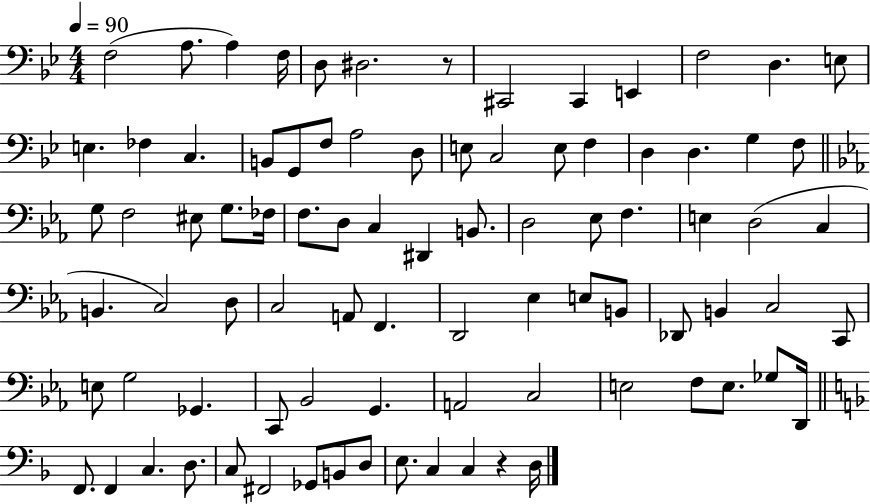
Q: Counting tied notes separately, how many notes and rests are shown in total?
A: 86